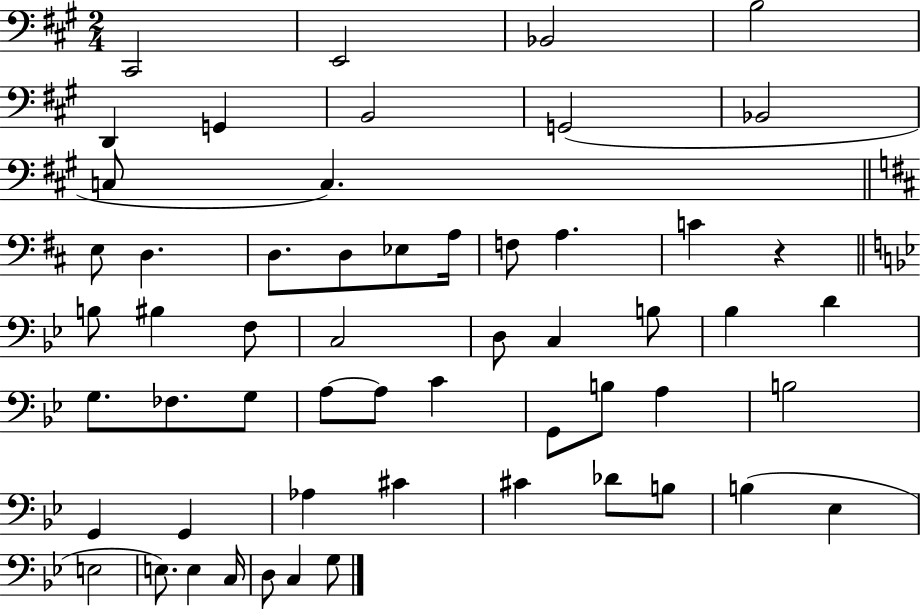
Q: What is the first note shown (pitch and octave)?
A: C#2